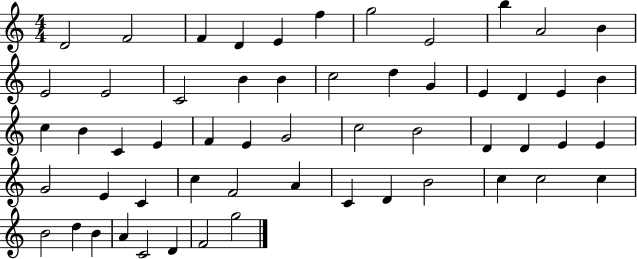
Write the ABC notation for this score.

X:1
T:
M:4/4
L:1/8
K:C
D4 F4 | F2 D2 E2 f2 | g4 E4 | b2 A4 B2 |
E4 E4 | C4 B2 B2 | c4 d2 G2 | E2 D2 E2 B2 |
c2 B2 C2 E2 | F2 E2 G4 | c4 B4 | D2 D2 E2 E2 |
G4 E2 C2 | c2 F4 A2 | C2 D2 B4 | c2 c4 c2 |
B4 d2 B2 | A2 C4 D2 | F4 g4 |]